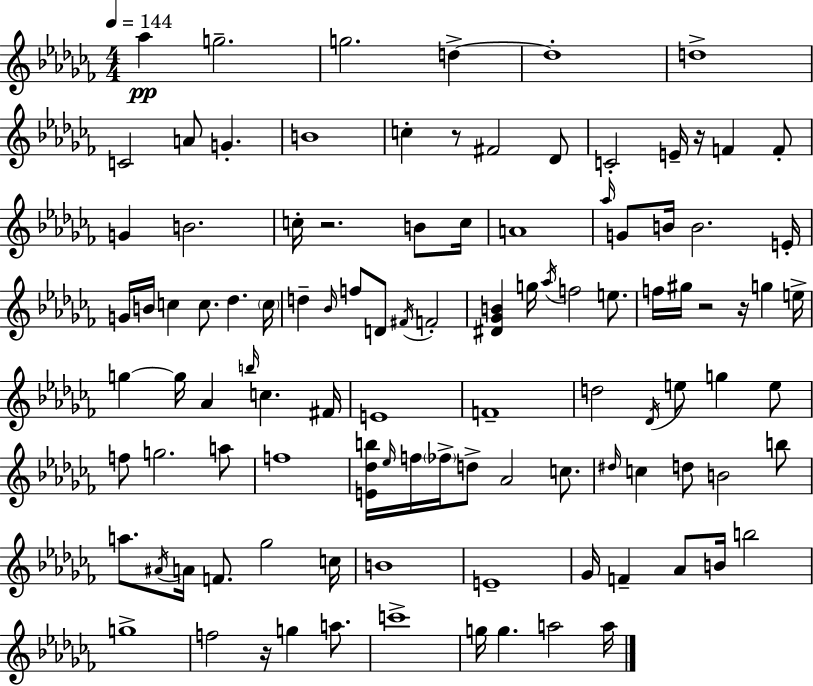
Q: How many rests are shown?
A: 6